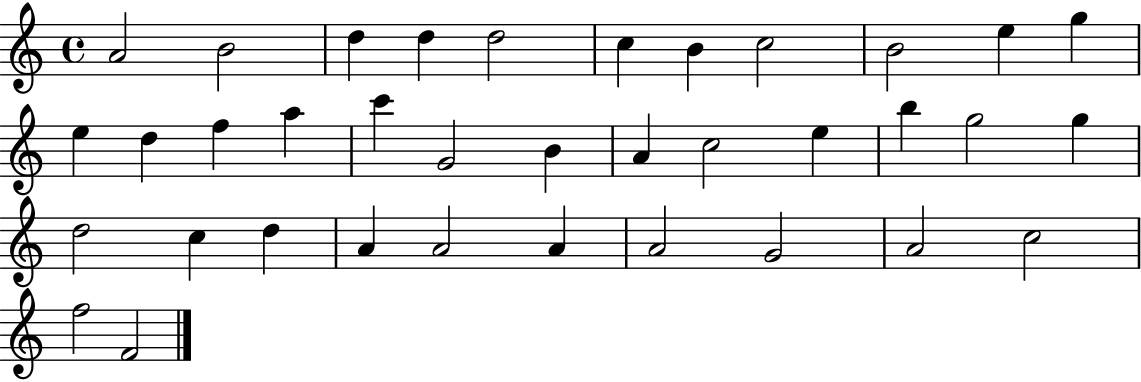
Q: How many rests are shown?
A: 0